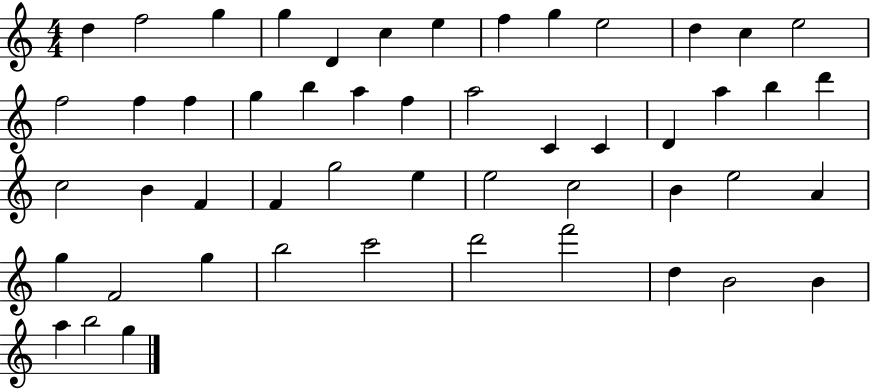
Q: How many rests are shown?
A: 0